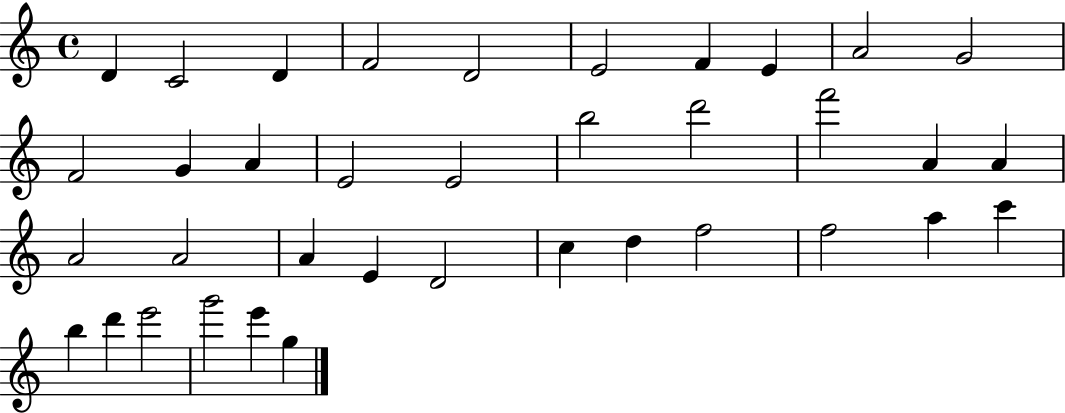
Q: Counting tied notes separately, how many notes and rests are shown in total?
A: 37